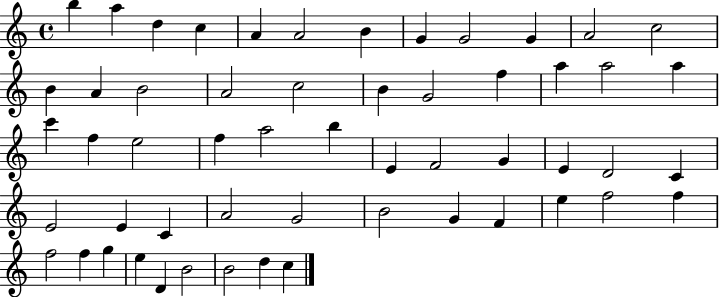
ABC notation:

X:1
T:
M:C
L:1/8
K:C
b2 a2 d2 c2 | A2 A4 B2 | G2 G4 G2 | A4 c4 |
B2 A2 B4 | A4 c4 | B2 G4 f2 | a2 a4 a2 |
c'2 f2 e4 | f2 a4 b2 | E2 F4 G2 | E2 D4 C2 |
E4 E2 C2 | A4 G4 | B4 G2 F2 | e2 f4 f2 |
f4 f2 g2 | e2 D2 B4 | B4 d2 c2 |]